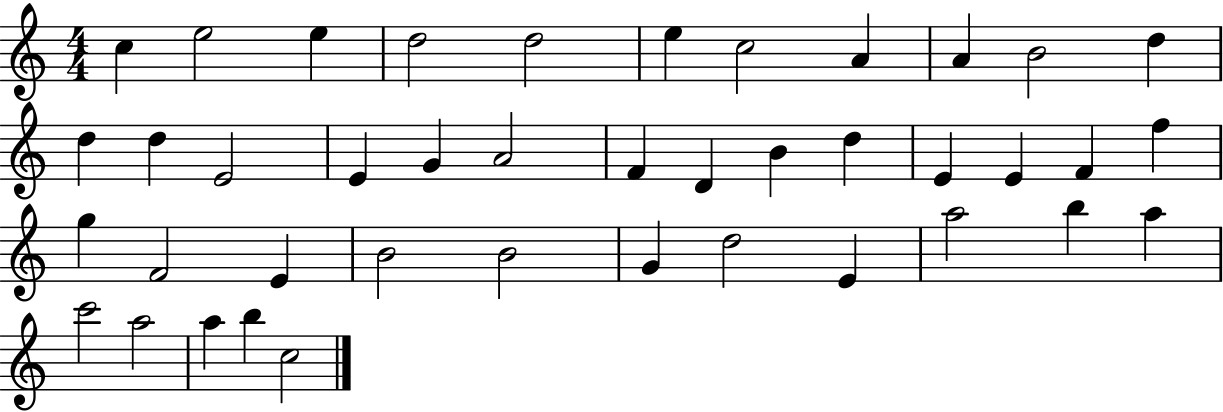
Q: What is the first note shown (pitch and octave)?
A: C5